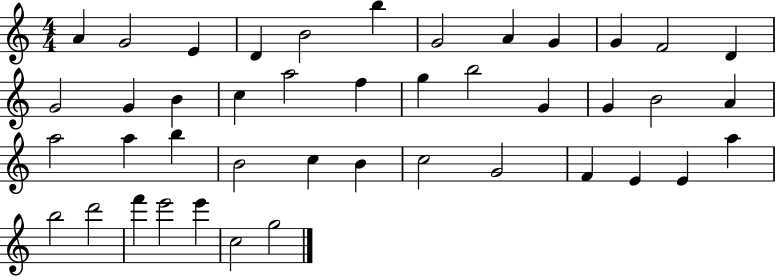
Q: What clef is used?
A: treble